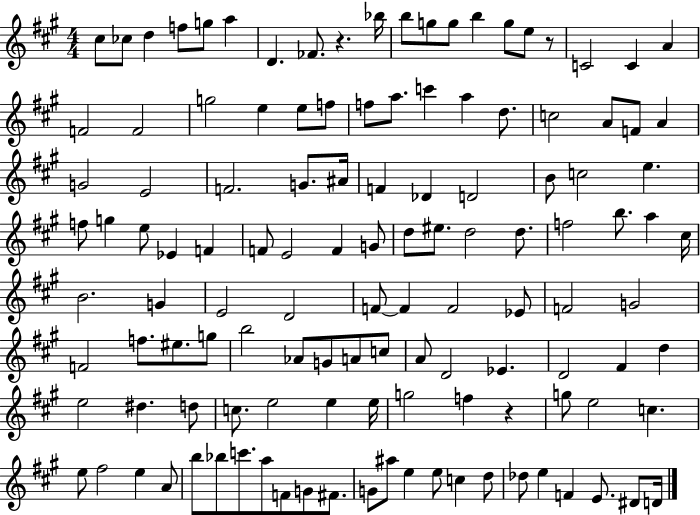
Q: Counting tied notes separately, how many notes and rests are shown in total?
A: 124